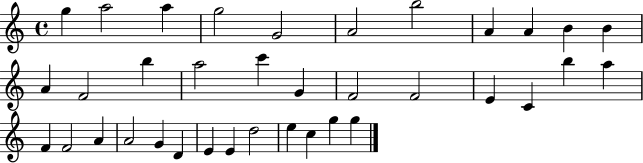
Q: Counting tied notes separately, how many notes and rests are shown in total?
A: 36